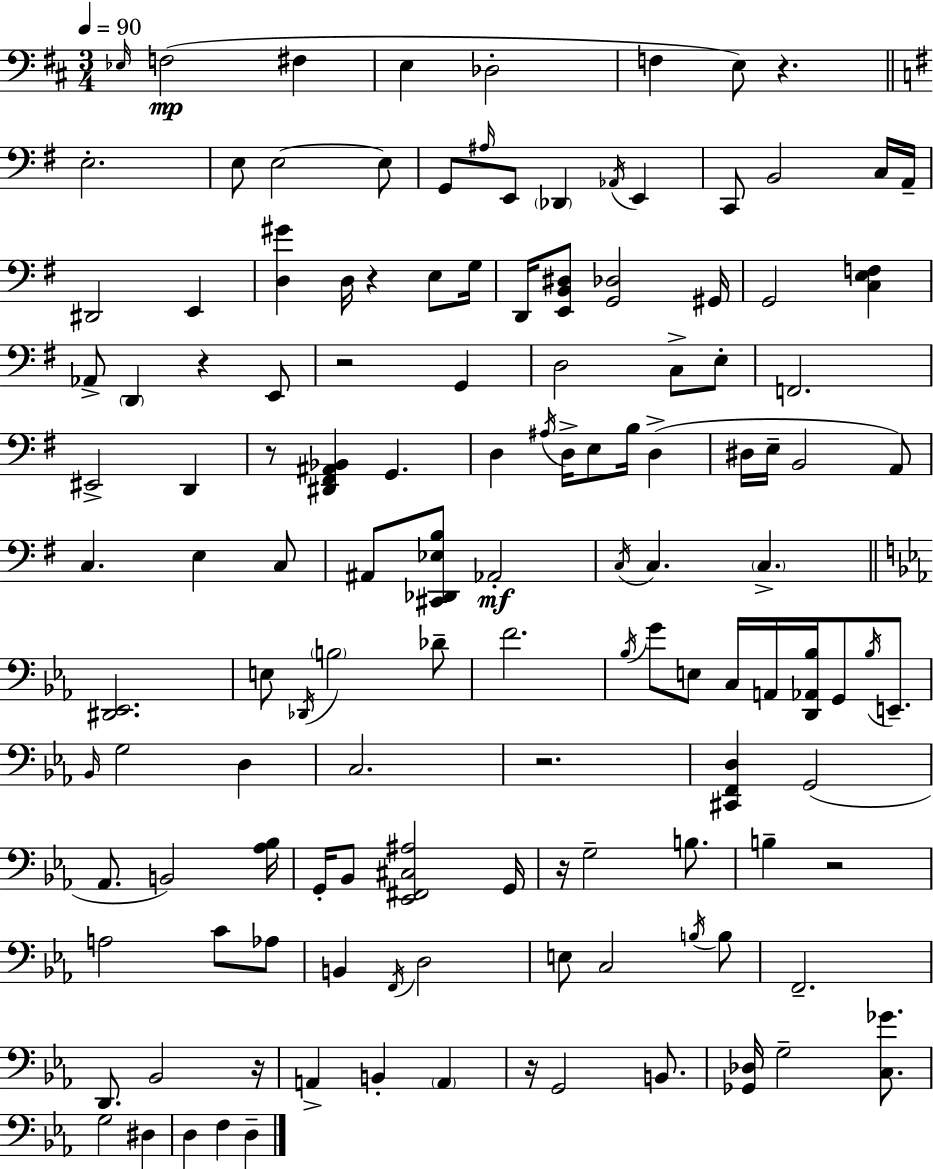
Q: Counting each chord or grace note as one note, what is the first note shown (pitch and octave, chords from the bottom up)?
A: Eb3